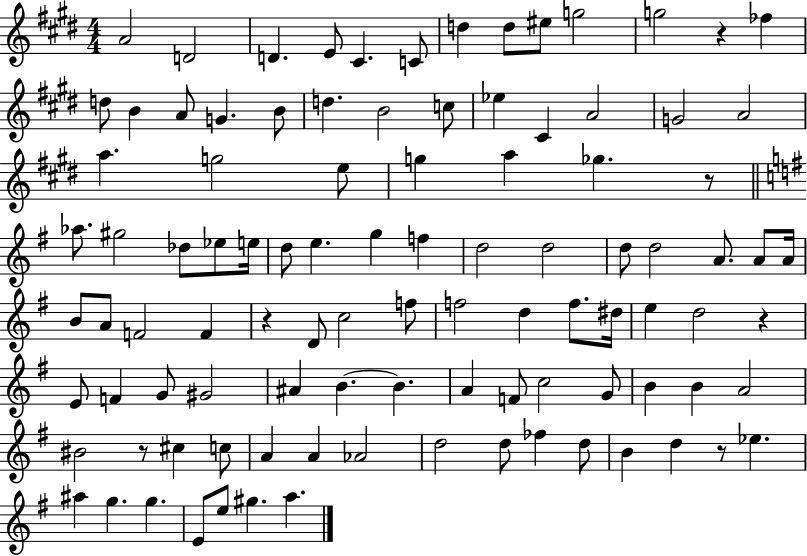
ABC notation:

X:1
T:
M:4/4
L:1/8
K:E
A4 =D4 | =D3 E C3 =C | =d2 =d ^e =g4 | =g4 z2 _f2 |
=d B2 A =G3 B | =d3 B4 =c | _e2 C2 A4 | =G4 A4 |
a3 =g4 e | =g2 a2 _g3 z ||
K:Em
_a3/2 ^g4 _d _e =e/2 | d e3 g2 =f2 | d4 d4 | d d4 A3/2 A A/2 |
B A =F4 =F2 | z2 D c4 =f | =f4 d2 =f3/2 ^d/2 | e2 d4 z2 |
E =F2 G ^G4 | ^A2 B3- B3 | A2 =F c4 G | B2 B2 A4 |
^B4 z ^c2 =c | A2 A2 _A4 | d4 d _f2 d | B2 d2 z _e3 |
^a2 g3 g3 | E e ^g3 a3 |]